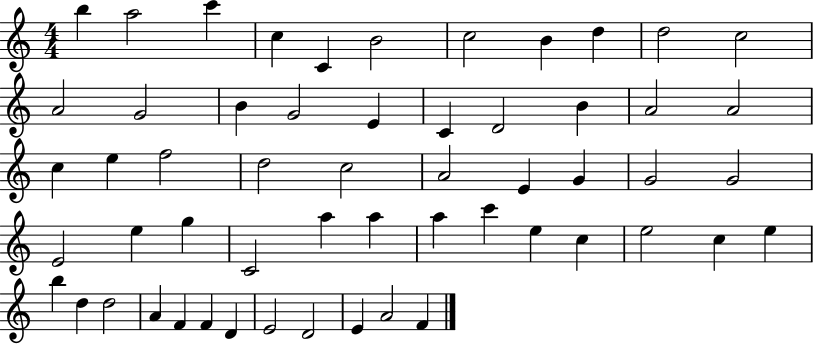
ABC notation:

X:1
T:
M:4/4
L:1/8
K:C
b2 a4 c'2 | c2 C2 B4 | c4 B2 d2 | d4 c4 |
A4 G4 | B2 G4 E2 | C2 D4 B2 | A4 A4 |
c2 e2 f4 | d4 c4 | A4 E2 G2 | G4 G4 |
E4 e2 g2 | C4 a2 a2 | a2 c'2 e2 c2 | e4 c2 e2 |
b2 d2 d4 | A2 F2 F2 D2 | E4 D4 | E2 A4 F2 |]